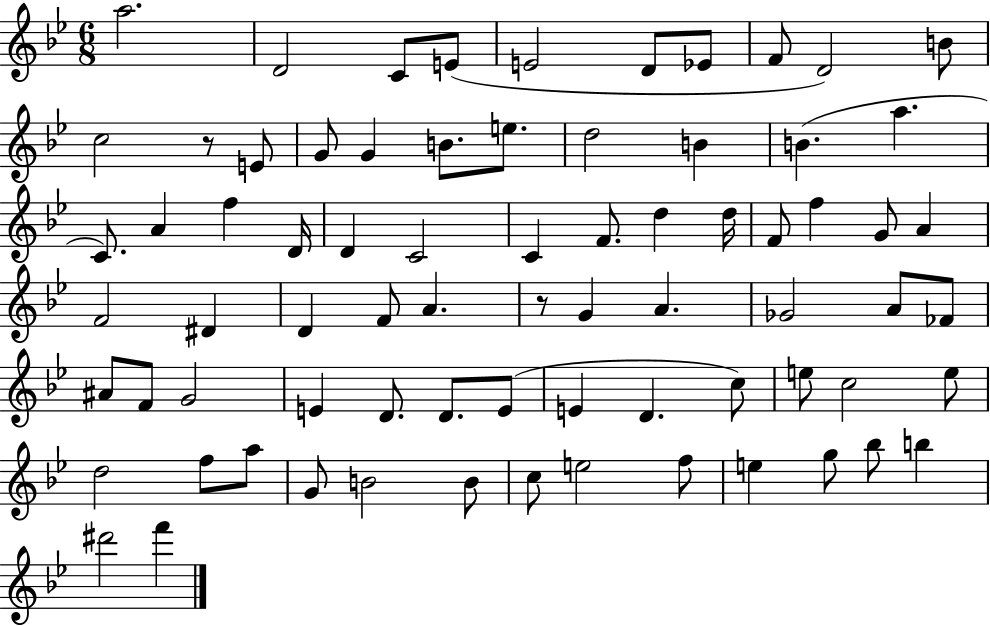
{
  \clef treble
  \numericTimeSignature
  \time 6/8
  \key bes \major
  a''2. | d'2 c'8 e'8( | e'2 d'8 ees'8 | f'8 d'2) b'8 | \break c''2 r8 e'8 | g'8 g'4 b'8. e''8. | d''2 b'4 | b'4.( a''4. | \break c'8.) a'4 f''4 d'16 | d'4 c'2 | c'4 f'8. d''4 d''16 | f'8 f''4 g'8 a'4 | \break f'2 dis'4 | d'4 f'8 a'4. | r8 g'4 a'4. | ges'2 a'8 fes'8 | \break ais'8 f'8 g'2 | e'4 d'8. d'8. e'8( | e'4 d'4. c''8) | e''8 c''2 e''8 | \break d''2 f''8 a''8 | g'8 b'2 b'8 | c''8 e''2 f''8 | e''4 g''8 bes''8 b''4 | \break dis'''2 f'''4 | \bar "|."
}